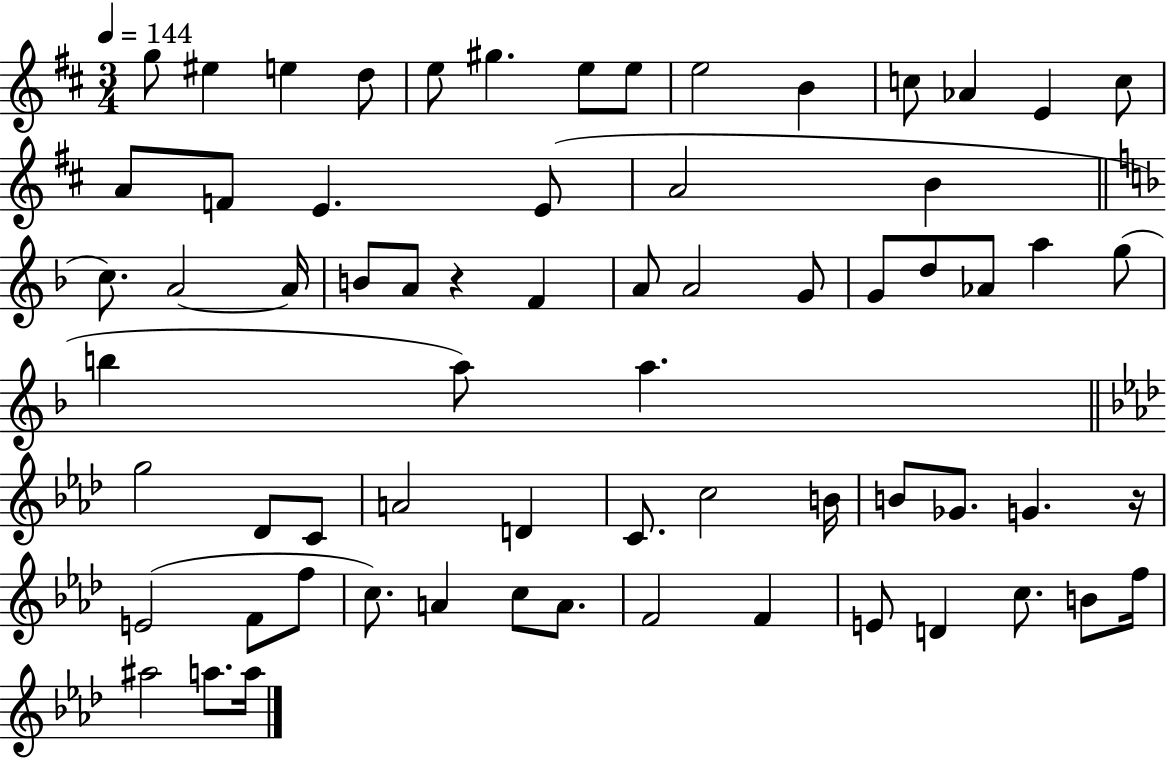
{
  \clef treble
  \numericTimeSignature
  \time 3/4
  \key d \major
  \tempo 4 = 144
  g''8 eis''4 e''4 d''8 | e''8 gis''4. e''8 e''8 | e''2 b'4 | c''8 aes'4 e'4 c''8 | \break a'8 f'8 e'4. e'8( | a'2 b'4 | \bar "||" \break \key d \minor c''8.) a'2~ a'16 | b'8 a'8 r4 f'4 | a'8 a'2 g'8 | g'8 d''8 aes'8 a''4 g''8( | \break b''4 a''8) a''4. | \bar "||" \break \key aes \major g''2 des'8 c'8 | a'2 d'4 | c'8. c''2 b'16 | b'8 ges'8. g'4. r16 | \break e'2( f'8 f''8 | c''8.) a'4 c''8 a'8. | f'2 f'4 | e'8 d'4 c''8. b'8 f''16 | \break ais''2 a''8. a''16 | \bar "|."
}